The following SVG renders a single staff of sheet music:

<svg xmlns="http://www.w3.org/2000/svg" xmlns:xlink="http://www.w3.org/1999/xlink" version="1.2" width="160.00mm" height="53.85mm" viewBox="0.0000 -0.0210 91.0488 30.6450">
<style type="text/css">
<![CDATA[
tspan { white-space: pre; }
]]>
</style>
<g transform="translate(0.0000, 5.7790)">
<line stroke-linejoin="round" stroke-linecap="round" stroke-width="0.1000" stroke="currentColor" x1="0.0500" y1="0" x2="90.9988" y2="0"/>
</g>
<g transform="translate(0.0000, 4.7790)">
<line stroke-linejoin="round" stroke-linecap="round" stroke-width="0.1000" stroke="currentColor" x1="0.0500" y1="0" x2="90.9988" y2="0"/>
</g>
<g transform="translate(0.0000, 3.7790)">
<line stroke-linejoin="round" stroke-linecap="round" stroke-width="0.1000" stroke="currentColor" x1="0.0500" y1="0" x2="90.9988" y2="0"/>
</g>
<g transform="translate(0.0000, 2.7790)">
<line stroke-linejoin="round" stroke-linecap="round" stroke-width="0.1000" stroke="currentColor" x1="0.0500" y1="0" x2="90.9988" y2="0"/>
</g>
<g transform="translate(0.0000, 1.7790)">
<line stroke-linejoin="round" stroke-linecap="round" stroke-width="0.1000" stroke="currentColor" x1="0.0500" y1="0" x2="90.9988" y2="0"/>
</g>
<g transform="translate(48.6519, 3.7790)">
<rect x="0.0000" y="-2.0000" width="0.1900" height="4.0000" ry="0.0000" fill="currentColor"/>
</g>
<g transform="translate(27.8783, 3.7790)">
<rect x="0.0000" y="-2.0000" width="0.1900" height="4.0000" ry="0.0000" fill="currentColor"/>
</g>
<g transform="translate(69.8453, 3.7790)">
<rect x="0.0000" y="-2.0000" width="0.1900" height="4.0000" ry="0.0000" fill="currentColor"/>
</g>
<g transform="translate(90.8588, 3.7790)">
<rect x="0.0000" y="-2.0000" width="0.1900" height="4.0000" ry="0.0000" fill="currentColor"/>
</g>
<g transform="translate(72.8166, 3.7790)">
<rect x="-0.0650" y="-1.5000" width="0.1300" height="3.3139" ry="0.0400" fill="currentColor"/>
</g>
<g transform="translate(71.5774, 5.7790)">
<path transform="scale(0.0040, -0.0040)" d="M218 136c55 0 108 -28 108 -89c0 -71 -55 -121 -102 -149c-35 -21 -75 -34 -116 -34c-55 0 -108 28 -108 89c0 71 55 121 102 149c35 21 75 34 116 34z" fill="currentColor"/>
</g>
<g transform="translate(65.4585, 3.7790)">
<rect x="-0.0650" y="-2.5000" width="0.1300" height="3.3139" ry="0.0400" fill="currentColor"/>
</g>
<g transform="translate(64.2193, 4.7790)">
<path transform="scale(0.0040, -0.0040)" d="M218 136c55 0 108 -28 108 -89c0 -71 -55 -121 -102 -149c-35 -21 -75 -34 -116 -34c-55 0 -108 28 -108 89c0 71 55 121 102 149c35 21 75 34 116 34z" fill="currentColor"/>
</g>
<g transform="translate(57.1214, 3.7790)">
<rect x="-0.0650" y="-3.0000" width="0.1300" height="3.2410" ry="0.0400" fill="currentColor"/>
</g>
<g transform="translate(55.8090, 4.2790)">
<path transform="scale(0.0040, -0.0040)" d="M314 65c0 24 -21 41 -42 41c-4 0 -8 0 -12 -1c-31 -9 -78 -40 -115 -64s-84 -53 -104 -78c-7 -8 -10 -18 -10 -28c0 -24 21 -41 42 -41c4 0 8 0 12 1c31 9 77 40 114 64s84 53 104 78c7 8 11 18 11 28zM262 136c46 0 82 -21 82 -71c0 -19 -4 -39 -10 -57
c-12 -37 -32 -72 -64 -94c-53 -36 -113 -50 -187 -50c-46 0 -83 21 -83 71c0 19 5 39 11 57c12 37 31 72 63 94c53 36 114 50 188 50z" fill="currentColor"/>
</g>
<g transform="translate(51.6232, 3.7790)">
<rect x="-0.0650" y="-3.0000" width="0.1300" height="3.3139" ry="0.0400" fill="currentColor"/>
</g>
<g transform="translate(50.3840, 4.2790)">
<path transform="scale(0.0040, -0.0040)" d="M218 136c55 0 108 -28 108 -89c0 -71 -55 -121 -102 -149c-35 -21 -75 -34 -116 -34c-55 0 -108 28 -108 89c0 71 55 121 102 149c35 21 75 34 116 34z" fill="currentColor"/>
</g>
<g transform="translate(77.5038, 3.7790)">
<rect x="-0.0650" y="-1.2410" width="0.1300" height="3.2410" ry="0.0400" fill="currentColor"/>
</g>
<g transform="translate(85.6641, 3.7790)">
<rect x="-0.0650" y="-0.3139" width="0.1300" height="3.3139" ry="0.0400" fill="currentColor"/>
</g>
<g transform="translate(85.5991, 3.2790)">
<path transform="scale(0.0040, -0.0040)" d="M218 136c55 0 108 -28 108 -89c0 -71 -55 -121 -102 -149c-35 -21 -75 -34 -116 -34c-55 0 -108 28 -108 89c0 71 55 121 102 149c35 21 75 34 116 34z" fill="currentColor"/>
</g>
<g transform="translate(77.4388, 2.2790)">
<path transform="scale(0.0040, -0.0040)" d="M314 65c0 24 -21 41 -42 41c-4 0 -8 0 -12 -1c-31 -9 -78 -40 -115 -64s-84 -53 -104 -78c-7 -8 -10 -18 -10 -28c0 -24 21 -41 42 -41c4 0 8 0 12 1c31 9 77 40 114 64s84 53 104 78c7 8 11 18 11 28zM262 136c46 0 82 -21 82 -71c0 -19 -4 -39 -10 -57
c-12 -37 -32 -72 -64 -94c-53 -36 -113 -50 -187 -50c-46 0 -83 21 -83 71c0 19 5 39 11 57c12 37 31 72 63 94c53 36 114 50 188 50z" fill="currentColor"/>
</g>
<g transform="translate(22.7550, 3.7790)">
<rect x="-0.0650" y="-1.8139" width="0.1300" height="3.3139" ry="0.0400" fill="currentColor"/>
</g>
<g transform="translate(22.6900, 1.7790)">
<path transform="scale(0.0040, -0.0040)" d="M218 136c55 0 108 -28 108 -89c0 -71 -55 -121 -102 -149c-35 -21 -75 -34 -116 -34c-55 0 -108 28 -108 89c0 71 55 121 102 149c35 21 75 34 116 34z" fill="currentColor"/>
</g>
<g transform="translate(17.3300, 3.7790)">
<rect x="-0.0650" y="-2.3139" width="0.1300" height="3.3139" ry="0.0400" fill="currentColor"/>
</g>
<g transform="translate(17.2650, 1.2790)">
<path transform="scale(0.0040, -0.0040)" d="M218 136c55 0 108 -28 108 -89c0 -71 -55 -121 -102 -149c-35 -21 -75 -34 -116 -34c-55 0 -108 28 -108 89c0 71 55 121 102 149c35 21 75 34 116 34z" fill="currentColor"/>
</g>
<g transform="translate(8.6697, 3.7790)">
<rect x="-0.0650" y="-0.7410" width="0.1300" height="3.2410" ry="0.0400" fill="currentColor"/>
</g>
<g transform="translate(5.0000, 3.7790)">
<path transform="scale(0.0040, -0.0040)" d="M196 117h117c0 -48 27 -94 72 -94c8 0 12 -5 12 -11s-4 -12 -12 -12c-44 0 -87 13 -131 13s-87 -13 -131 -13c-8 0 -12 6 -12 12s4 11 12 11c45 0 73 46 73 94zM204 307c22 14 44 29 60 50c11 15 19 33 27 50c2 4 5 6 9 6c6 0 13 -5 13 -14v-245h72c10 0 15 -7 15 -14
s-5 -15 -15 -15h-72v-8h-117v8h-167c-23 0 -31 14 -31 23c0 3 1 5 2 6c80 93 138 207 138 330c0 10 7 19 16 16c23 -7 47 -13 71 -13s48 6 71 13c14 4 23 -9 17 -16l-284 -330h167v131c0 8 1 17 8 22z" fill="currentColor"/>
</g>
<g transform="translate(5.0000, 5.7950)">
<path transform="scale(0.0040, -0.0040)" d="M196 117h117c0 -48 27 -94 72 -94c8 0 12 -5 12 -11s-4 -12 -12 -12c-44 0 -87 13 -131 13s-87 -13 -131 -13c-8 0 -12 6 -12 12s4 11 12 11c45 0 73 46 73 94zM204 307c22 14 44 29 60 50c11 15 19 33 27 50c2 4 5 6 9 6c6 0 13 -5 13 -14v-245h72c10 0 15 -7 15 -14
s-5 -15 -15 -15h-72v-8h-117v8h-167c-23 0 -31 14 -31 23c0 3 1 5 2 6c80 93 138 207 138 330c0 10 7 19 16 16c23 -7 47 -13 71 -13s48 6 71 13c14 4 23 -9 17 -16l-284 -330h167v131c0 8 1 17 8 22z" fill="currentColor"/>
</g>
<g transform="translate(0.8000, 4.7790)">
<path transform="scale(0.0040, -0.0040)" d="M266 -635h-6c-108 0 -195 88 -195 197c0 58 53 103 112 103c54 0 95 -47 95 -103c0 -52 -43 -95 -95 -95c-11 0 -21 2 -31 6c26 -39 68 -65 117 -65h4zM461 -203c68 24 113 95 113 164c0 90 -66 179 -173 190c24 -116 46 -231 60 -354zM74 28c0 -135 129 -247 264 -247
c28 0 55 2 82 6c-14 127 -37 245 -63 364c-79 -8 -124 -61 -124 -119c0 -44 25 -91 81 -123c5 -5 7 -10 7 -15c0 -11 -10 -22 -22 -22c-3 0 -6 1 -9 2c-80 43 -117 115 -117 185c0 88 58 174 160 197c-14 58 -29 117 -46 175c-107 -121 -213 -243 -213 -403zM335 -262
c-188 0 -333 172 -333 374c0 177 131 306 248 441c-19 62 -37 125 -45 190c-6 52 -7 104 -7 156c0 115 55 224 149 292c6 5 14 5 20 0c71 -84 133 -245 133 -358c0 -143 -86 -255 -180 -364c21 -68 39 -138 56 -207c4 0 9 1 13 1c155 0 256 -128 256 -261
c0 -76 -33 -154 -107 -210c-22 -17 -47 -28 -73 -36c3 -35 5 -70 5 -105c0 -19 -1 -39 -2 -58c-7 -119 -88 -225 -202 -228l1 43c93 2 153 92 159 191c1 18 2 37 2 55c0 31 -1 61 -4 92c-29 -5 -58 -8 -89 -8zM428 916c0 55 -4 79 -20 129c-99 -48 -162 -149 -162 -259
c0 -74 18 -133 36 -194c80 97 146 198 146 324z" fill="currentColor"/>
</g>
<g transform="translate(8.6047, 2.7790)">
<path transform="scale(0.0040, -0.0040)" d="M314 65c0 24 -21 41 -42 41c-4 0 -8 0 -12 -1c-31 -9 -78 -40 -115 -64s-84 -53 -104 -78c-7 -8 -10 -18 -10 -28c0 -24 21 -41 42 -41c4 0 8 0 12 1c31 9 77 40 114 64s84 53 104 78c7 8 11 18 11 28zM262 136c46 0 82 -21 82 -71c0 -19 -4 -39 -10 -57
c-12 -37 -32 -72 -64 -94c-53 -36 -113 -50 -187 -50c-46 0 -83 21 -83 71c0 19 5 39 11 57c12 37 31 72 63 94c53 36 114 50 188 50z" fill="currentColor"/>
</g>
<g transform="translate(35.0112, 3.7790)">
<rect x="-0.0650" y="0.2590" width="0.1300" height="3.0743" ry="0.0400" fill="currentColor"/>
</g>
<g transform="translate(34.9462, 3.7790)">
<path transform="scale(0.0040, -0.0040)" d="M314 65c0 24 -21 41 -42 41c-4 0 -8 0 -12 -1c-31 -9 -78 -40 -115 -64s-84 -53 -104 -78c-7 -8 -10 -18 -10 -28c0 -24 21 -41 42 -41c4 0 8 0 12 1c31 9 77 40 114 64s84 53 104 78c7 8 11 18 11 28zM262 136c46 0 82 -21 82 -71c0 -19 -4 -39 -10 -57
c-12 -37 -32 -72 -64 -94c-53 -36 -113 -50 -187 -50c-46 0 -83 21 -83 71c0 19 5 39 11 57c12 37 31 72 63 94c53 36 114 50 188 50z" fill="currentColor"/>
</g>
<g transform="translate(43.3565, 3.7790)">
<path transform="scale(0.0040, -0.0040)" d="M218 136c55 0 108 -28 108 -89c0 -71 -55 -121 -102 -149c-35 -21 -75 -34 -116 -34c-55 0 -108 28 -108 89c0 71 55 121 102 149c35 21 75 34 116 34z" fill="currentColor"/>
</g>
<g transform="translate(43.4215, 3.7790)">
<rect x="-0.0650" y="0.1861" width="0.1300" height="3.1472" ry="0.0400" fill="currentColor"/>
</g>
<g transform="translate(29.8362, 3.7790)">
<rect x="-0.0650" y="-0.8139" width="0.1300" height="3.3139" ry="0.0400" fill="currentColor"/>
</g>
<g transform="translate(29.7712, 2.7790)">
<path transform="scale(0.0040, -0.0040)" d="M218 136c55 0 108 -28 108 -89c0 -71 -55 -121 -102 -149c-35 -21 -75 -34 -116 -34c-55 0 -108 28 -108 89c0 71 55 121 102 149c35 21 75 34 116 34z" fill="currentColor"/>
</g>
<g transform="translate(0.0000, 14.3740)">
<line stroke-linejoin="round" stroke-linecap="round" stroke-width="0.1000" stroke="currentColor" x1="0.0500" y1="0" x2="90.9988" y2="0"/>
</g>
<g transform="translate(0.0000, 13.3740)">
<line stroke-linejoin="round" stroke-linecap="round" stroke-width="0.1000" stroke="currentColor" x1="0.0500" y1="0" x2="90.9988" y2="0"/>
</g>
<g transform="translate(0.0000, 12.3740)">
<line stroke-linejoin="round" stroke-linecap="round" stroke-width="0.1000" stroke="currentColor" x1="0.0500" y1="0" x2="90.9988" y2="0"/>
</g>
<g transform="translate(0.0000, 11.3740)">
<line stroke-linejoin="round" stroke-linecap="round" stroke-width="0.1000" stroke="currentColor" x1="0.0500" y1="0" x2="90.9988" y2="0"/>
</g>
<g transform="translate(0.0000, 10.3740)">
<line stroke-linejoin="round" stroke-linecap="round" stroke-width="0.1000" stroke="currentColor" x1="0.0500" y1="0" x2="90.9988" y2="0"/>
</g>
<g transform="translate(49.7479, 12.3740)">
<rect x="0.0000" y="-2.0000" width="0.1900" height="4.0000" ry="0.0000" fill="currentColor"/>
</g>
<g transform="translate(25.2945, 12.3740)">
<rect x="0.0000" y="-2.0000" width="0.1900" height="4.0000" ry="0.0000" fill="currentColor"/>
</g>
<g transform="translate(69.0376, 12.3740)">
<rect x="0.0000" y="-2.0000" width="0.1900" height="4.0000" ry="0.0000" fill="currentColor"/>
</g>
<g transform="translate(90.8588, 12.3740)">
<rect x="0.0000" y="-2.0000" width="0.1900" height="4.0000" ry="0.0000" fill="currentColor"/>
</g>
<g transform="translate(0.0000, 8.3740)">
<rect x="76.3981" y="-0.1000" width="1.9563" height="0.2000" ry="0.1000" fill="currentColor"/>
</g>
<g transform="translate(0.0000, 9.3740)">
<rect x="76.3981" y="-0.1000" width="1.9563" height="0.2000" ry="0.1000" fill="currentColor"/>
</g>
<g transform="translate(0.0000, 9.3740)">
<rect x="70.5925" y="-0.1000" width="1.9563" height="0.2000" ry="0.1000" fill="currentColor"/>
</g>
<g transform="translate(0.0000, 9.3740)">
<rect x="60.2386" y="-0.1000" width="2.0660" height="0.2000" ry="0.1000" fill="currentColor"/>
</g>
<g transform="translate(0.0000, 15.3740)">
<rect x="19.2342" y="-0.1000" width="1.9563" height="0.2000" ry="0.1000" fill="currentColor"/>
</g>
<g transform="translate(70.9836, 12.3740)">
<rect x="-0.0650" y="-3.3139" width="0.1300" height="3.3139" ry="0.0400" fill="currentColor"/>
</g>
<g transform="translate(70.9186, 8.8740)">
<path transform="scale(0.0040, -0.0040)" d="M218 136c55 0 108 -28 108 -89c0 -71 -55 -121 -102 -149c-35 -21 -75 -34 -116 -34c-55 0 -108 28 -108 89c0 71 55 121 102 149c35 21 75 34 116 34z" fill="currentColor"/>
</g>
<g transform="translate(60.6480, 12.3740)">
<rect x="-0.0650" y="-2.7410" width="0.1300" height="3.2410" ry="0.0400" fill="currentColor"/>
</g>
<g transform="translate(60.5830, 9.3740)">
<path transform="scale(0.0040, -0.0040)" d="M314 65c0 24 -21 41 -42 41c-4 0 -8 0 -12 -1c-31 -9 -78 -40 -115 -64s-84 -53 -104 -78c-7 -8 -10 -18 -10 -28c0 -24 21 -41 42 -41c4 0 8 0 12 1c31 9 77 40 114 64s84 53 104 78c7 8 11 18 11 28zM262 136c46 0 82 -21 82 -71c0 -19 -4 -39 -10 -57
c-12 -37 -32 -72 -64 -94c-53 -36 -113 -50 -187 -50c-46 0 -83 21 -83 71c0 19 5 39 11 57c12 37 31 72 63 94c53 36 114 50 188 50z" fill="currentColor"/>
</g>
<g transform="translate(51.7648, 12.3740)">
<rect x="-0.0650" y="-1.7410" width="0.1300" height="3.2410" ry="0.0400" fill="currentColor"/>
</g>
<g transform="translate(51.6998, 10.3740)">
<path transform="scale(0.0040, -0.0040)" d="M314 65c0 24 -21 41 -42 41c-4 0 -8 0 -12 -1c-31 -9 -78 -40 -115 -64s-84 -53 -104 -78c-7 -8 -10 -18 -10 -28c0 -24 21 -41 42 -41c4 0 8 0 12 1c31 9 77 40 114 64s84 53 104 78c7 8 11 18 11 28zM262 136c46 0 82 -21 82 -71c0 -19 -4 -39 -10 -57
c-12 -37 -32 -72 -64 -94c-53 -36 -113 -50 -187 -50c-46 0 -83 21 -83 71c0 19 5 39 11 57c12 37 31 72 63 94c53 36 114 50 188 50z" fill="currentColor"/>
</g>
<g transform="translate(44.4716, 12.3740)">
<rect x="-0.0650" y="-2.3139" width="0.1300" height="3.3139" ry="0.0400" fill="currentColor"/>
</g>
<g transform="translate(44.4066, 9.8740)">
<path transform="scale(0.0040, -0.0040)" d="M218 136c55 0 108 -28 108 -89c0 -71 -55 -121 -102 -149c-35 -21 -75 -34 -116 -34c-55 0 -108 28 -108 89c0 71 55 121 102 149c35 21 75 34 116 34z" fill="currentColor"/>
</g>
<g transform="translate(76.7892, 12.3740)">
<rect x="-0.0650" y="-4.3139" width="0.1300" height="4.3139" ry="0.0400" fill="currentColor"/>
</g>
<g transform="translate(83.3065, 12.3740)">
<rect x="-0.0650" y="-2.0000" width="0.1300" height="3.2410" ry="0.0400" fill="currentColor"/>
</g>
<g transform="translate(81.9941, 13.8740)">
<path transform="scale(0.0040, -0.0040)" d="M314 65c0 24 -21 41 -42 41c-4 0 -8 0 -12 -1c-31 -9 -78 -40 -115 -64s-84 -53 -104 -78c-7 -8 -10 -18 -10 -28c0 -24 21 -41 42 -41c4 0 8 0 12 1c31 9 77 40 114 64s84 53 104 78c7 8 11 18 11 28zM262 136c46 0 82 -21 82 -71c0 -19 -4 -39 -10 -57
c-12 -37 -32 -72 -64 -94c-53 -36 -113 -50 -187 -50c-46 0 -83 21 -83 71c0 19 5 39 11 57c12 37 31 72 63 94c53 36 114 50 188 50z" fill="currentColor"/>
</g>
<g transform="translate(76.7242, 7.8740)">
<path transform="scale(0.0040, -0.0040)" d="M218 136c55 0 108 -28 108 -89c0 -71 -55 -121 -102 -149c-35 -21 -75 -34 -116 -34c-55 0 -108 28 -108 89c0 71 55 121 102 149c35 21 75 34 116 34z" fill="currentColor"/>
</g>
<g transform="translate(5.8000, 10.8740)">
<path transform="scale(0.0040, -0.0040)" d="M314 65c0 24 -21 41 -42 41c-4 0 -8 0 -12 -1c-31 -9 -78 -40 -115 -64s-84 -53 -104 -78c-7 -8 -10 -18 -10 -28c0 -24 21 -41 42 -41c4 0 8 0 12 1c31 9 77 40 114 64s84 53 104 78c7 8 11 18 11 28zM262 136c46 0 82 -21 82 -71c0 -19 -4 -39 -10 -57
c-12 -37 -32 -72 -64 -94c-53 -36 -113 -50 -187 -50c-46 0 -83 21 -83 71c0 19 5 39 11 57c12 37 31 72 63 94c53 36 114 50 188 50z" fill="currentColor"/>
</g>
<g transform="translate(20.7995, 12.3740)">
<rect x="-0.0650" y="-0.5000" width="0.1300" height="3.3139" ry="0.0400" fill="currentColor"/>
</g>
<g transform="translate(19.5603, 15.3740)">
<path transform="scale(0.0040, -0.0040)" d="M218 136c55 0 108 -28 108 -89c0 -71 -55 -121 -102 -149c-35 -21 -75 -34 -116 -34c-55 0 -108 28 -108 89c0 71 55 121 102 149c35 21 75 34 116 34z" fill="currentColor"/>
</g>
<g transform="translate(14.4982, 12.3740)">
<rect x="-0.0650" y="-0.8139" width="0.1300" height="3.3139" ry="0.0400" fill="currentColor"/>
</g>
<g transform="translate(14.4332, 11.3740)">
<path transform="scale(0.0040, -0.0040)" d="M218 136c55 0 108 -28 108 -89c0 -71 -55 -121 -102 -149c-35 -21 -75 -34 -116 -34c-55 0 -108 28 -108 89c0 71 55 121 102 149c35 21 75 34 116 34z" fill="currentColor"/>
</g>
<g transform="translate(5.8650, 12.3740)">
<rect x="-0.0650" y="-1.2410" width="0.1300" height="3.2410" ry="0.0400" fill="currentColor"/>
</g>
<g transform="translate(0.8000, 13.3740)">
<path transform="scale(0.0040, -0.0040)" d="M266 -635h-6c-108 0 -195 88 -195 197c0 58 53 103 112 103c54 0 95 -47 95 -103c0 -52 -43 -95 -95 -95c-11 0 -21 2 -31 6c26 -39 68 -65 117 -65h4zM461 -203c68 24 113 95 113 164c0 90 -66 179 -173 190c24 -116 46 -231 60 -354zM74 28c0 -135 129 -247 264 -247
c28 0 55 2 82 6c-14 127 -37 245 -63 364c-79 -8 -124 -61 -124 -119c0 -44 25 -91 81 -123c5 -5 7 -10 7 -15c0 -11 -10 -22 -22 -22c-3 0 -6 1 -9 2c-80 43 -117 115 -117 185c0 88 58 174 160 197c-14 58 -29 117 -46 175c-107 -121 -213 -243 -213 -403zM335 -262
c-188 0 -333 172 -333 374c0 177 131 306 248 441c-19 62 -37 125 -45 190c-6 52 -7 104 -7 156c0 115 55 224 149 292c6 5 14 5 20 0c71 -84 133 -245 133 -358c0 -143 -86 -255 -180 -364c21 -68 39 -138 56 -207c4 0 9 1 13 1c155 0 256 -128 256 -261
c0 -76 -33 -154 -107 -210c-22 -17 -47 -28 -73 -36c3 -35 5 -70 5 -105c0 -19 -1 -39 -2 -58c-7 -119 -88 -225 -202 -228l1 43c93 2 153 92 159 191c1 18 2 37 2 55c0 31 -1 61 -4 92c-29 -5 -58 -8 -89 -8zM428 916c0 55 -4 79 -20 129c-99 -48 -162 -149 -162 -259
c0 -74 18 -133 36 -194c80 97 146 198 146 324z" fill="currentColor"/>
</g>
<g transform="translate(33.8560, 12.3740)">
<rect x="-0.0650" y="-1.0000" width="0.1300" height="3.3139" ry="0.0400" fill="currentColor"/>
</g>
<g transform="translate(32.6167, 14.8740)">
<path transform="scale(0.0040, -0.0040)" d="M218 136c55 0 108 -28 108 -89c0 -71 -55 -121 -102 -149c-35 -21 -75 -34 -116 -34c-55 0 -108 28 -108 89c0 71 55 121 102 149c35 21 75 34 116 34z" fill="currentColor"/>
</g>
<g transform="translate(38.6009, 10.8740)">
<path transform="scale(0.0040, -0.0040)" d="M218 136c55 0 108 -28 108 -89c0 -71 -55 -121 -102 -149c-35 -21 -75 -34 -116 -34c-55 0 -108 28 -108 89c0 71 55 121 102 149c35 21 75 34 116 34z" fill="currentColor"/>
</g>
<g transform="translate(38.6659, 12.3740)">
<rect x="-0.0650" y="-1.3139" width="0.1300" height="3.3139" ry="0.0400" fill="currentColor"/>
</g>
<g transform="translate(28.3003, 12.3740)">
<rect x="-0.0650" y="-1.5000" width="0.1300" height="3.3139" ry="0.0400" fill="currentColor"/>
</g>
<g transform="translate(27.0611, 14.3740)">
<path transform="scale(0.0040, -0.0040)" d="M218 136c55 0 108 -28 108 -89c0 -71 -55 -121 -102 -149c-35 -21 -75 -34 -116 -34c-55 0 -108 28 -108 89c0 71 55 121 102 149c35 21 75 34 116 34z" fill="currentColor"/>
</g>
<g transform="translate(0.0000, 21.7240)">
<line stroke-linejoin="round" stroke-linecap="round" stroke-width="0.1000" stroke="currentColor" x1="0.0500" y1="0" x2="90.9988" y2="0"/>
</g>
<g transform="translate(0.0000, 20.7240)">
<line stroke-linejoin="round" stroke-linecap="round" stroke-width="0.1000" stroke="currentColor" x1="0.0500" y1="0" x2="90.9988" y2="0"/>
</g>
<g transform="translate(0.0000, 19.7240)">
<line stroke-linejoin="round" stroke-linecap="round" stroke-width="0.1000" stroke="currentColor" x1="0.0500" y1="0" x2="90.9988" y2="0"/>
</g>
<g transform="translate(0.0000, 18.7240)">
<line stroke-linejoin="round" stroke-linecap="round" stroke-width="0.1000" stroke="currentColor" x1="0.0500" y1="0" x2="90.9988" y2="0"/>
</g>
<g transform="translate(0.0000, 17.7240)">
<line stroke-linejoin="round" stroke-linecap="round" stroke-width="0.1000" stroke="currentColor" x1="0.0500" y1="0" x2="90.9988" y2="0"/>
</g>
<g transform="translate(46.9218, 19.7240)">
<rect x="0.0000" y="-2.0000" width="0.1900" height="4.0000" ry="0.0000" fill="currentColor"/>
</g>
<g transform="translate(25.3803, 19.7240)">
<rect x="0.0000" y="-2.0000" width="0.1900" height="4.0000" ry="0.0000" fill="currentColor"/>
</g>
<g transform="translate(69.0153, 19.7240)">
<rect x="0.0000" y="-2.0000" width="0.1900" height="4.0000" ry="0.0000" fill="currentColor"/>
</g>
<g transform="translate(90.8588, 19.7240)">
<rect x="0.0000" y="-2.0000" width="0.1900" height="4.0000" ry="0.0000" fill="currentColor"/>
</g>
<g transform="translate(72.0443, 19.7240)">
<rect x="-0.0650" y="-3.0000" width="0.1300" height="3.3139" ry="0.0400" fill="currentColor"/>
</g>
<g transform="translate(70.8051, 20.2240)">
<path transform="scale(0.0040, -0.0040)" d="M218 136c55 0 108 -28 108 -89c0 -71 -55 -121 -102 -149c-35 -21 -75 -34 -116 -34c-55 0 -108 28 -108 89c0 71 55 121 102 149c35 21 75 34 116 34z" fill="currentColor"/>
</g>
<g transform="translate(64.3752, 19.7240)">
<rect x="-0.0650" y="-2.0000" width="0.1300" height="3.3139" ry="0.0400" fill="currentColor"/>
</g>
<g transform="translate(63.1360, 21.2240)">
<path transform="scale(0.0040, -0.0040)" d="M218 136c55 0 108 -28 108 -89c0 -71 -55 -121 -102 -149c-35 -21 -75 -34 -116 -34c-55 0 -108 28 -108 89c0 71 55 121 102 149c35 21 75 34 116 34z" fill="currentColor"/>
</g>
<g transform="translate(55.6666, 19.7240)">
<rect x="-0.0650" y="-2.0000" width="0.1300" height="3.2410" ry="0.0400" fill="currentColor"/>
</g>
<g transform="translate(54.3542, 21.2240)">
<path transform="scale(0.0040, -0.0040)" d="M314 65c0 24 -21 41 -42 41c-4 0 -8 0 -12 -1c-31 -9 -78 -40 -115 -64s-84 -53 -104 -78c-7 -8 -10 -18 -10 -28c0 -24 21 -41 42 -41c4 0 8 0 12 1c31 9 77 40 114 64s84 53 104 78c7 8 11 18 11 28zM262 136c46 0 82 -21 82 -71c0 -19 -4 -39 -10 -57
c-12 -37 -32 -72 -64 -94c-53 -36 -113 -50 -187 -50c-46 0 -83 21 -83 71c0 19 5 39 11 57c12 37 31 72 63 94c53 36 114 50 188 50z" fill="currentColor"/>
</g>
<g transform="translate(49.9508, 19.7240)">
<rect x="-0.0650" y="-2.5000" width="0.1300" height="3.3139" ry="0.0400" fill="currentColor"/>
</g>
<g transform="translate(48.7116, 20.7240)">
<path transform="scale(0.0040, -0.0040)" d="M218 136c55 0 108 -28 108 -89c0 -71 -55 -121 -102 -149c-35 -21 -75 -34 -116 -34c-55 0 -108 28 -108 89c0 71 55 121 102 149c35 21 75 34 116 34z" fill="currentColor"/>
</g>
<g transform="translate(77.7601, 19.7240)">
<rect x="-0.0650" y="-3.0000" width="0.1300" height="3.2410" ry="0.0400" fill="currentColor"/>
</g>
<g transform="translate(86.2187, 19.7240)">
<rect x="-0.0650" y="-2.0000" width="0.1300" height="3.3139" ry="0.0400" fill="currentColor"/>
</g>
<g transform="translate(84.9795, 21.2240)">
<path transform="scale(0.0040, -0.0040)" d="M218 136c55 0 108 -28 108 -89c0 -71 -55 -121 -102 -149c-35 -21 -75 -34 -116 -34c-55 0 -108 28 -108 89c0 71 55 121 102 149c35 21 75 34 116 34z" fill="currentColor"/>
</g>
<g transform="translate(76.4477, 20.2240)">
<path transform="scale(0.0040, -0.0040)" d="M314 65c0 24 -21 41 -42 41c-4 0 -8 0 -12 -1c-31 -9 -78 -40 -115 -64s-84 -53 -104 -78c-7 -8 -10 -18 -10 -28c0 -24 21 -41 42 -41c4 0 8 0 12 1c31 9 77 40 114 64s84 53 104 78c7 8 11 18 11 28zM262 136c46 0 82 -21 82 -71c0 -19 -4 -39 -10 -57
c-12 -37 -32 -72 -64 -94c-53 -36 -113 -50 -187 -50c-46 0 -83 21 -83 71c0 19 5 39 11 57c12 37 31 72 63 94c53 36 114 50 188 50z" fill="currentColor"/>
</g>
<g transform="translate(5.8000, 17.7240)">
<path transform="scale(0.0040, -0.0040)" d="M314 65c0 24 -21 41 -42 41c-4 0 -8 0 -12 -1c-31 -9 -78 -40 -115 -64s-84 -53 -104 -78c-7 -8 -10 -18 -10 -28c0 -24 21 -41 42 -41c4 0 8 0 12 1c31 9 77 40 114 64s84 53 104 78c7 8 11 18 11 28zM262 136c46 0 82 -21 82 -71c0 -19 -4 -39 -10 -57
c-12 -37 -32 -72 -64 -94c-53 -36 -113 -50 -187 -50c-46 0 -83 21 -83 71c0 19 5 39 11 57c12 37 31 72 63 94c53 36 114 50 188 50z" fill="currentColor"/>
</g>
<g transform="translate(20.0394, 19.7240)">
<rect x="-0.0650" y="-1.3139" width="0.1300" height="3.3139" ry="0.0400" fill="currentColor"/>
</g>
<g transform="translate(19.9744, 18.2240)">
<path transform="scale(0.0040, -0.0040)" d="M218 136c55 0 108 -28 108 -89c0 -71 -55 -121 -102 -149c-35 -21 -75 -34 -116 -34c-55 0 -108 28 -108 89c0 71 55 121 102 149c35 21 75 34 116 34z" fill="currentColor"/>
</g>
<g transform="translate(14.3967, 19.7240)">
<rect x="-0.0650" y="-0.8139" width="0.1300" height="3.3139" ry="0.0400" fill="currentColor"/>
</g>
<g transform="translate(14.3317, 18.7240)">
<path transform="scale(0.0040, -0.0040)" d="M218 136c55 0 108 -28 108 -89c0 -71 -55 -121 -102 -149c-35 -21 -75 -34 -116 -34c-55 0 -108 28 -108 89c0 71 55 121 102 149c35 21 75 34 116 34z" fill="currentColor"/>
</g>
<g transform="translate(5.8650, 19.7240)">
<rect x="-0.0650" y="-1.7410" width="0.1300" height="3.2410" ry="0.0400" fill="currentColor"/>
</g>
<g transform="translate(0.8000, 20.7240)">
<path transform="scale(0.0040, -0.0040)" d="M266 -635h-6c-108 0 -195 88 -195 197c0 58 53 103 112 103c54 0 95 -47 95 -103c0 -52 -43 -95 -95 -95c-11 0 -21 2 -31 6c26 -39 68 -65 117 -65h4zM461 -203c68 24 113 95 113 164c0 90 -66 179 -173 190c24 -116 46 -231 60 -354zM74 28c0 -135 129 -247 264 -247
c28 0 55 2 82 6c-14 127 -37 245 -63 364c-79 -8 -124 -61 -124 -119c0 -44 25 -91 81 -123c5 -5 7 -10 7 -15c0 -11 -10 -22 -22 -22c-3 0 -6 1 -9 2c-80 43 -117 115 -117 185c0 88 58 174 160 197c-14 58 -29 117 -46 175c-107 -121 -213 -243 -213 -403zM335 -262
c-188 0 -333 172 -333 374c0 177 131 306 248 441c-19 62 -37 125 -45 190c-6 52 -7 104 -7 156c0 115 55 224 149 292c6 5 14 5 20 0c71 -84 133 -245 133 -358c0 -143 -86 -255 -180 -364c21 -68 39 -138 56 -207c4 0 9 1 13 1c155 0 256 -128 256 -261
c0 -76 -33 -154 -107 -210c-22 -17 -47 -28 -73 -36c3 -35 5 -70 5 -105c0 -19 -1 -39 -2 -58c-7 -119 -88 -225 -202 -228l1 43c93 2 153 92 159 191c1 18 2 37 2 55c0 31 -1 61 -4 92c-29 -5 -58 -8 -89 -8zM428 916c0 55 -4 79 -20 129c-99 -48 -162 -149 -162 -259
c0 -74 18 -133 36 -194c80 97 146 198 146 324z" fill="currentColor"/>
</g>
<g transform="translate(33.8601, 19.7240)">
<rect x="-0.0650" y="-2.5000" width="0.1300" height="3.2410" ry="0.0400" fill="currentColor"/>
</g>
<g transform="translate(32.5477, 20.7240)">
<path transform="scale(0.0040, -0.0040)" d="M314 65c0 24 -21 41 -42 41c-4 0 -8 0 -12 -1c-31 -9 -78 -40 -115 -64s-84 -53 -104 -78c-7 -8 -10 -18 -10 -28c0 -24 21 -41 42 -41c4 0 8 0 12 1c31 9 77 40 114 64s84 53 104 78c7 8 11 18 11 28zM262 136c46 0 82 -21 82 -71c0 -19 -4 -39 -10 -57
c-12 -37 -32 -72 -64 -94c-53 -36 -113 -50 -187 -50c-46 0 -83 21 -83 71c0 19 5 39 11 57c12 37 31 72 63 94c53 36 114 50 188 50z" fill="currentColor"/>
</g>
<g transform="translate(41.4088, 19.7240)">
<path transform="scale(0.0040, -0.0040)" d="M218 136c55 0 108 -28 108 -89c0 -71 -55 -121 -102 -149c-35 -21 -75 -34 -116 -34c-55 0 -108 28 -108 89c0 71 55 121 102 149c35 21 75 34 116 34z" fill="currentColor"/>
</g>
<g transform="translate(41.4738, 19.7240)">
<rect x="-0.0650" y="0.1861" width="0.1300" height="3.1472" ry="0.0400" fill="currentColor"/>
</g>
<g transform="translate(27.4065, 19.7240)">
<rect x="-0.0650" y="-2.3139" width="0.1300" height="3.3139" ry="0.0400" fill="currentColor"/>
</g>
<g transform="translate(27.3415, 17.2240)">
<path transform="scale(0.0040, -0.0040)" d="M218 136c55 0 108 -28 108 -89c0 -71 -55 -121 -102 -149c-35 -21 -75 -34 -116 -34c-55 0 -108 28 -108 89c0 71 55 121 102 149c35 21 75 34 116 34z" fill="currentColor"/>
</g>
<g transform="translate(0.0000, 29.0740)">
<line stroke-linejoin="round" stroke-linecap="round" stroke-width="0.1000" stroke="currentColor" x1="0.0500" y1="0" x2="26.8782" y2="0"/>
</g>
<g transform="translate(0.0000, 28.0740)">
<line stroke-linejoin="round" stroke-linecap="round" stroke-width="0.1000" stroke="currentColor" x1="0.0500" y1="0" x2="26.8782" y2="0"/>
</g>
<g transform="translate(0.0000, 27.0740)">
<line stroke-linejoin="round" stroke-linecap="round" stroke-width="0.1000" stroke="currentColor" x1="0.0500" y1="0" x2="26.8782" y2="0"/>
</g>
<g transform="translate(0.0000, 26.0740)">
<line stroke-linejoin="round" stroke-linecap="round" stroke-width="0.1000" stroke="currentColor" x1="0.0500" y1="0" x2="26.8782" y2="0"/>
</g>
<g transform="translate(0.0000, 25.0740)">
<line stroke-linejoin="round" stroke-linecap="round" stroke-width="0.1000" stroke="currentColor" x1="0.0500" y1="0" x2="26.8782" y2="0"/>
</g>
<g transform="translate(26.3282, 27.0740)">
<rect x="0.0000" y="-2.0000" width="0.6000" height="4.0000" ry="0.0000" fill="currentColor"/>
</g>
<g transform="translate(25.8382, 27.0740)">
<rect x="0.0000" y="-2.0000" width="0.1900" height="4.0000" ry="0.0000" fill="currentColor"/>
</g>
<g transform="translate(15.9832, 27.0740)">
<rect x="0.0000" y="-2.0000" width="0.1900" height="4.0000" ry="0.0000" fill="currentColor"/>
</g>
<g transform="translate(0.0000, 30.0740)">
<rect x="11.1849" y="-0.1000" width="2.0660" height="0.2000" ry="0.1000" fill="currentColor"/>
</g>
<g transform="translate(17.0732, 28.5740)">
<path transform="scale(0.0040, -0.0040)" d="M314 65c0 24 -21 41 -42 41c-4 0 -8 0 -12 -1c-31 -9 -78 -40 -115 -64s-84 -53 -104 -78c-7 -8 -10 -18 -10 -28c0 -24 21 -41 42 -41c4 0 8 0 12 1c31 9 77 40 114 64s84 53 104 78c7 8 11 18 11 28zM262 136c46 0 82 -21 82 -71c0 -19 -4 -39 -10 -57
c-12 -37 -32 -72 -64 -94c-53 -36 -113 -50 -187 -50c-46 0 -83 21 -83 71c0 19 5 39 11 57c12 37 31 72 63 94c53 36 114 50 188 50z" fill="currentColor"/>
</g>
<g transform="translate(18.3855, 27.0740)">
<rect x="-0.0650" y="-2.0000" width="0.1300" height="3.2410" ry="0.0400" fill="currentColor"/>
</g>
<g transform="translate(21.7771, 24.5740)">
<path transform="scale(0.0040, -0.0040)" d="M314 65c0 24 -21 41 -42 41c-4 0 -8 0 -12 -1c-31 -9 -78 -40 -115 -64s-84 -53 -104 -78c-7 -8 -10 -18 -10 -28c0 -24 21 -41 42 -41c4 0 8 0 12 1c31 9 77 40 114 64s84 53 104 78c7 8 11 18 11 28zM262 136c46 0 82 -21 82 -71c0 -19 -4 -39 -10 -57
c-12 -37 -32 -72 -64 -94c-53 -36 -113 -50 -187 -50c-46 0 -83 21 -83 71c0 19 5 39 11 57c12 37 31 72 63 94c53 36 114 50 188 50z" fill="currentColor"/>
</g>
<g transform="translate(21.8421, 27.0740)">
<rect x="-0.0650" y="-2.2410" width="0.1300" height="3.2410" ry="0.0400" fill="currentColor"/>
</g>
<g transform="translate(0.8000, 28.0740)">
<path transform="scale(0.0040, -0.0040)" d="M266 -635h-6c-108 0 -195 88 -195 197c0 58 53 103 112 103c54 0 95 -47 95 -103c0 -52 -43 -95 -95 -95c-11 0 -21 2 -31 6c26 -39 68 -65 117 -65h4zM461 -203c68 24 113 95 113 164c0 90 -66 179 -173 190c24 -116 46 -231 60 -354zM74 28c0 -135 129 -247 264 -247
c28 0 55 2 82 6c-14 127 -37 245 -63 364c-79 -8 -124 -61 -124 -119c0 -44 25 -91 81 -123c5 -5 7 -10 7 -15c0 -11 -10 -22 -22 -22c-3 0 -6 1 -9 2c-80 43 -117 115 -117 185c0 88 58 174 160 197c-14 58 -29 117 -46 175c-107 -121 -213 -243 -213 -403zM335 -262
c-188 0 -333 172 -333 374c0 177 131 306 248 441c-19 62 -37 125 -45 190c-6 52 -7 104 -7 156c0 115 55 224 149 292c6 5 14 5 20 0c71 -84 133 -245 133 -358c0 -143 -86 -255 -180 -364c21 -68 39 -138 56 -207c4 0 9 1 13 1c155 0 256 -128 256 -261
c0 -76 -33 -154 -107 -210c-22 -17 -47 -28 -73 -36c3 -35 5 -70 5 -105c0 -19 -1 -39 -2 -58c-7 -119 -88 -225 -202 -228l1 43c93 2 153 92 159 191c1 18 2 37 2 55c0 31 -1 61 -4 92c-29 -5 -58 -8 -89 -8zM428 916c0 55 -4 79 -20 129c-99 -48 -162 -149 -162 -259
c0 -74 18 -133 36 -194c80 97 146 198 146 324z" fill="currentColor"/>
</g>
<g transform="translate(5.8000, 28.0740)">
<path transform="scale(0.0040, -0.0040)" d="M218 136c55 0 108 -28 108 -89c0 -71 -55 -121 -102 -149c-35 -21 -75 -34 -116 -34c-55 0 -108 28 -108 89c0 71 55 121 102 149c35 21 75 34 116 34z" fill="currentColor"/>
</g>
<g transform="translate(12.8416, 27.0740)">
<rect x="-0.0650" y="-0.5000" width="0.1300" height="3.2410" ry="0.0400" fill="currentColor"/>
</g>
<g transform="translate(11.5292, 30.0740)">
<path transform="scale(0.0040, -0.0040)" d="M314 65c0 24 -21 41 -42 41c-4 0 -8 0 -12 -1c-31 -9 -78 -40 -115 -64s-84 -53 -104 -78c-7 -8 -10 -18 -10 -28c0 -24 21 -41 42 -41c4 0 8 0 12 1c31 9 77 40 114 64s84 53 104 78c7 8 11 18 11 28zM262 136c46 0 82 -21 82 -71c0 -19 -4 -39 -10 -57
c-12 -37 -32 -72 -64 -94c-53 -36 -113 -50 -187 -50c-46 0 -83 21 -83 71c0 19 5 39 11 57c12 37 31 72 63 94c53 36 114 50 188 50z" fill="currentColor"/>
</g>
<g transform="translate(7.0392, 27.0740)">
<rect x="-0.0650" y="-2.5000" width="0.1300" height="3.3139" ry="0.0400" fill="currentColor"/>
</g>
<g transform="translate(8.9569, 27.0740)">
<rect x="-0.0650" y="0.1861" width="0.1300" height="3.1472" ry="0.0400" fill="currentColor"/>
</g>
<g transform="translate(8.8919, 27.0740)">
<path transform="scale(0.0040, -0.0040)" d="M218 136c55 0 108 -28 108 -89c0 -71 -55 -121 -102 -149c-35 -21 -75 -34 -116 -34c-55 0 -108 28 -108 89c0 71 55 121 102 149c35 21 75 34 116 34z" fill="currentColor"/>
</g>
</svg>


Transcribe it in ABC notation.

X:1
T:
M:4/4
L:1/8
K:C
d4 g2 f2 | d2 B4 B2 | A2 A4 G2 | E2 e4 c2 |
e4 d2 C2 | E2 D2 e2 g2 | f4 a4 | b2 d'2 F4 |
f4 d2 e2 | g2 G4 B2 | G2 F4 F2 | A2 A4 F2 |
G2 B2 C4 | F4 g4 |]